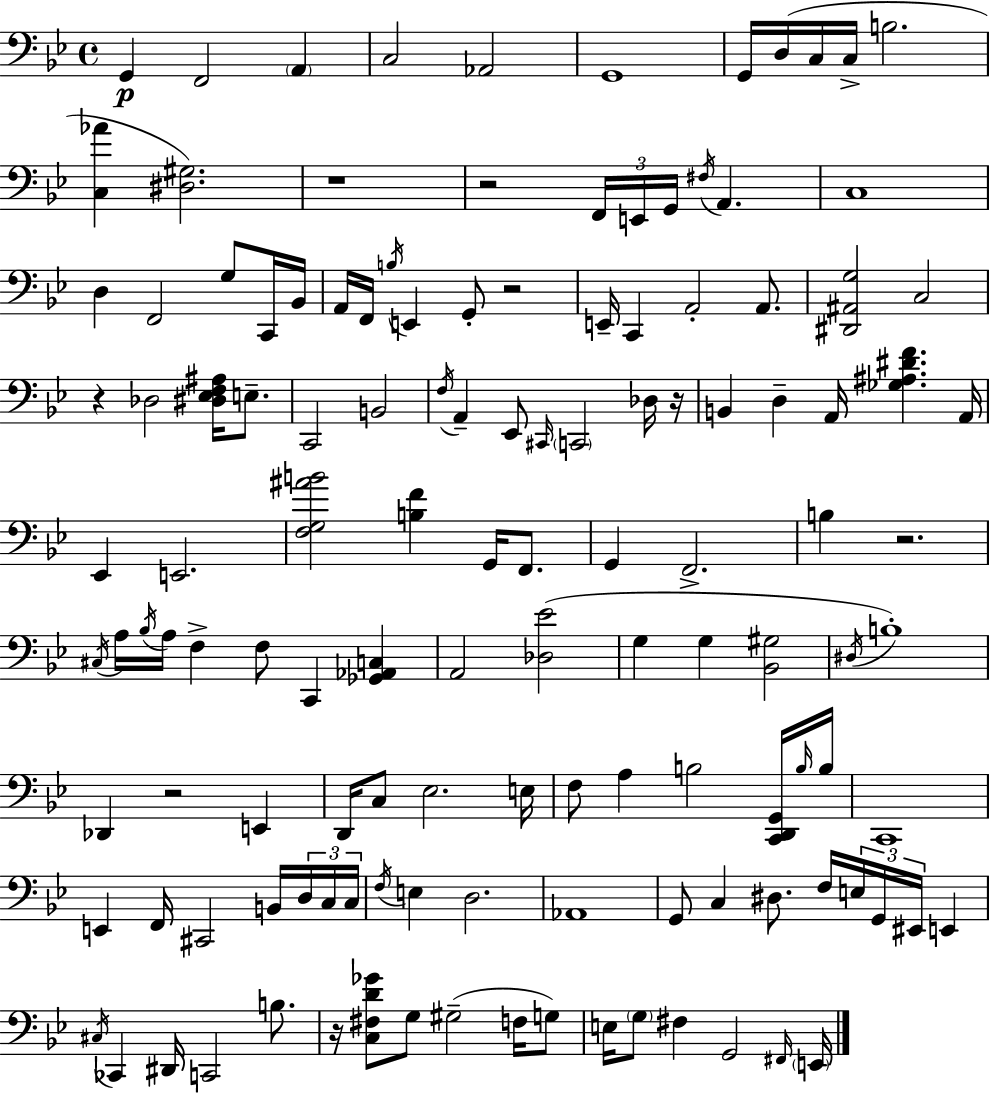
G2/q F2/h A2/q C3/h Ab2/h G2/w G2/s D3/s C3/s C3/s B3/h. [C3,Ab4]/q [D#3,G#3]/h. R/w R/h 3(F2/s E2/s G2/s) {F#3/s} A2/q. C3/w D3/q F2/h G3/e C2/s Bb2/s A2/s F2/s {B3/s} E2/q G2/e R/h E2/s C2/q A2/h A2/e. [D#2,A#2,G3]/h C3/h R/q Db3/h [D#3,Eb3,F3,A#3]/s E3/e. C2/h B2/h {F3/s} A2/q Eb2/e {C#2/s} C2/h Db3/s R/s B2/q D3/q A2/s [Gb3,A#3,D#4,F4]/q. A2/s Eb2/q E2/h. [F3,G3,A#4,B4]/h [B3,F4]/q G2/s F2/e. G2/q F2/h. B3/q R/h. {C#3/s} A3/s {Bb3/s} A3/s F3/q F3/e C2/q [Gb2,Ab2,C3]/q A2/h [Db3,Eb4]/h G3/q G3/q [Bb2,G#3]/h {D#3/s} B3/w Db2/q R/h E2/q D2/s C3/e Eb3/h. E3/s F3/e A3/q B3/h [C2,D2,G2]/s {B3/s} B3/s C2/w E2/q F2/s C#2/h B2/s 3(D3/s C3/s C3/s) {F3/s} E3/q D3/h. Ab2/w G2/e C3/q D#3/e. F3/s 3(E3/s G2/s E#2/s) E2/q {C#3/s} Cb2/q D#2/s C2/h B3/e. R/s [C3,F#3,D4,Gb4]/e G3/e G#3/h F3/s G3/e E3/s G3/e F#3/q G2/h {F#2/s} E2/s